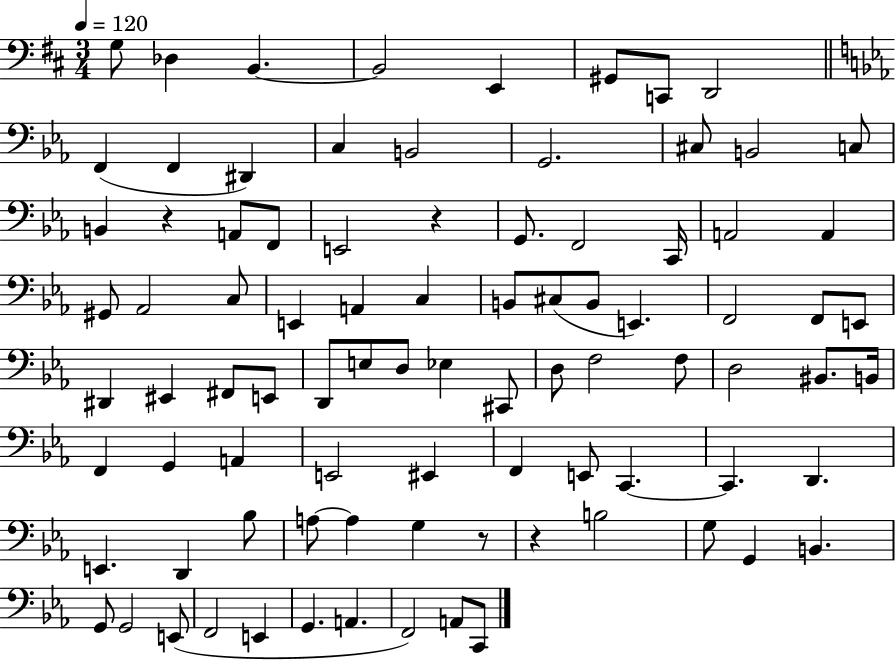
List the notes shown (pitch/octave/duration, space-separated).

G3/e Db3/q B2/q. B2/h E2/q G#2/e C2/e D2/h F2/q F2/q D#2/q C3/q B2/h G2/h. C#3/e B2/h C3/e B2/q R/q A2/e F2/e E2/h R/q G2/e. F2/h C2/s A2/h A2/q G#2/e Ab2/h C3/e E2/q A2/q C3/q B2/e C#3/e B2/e E2/q. F2/h F2/e E2/e D#2/q E#2/q F#2/e E2/e D2/e E3/e D3/e Eb3/q C#2/e D3/e F3/h F3/e D3/h B#2/e. B2/s F2/q G2/q A2/q E2/h E#2/q F2/q E2/e C2/q. C2/q. D2/q. E2/q. D2/q Bb3/e A3/e A3/q G3/q R/e R/q B3/h G3/e G2/q B2/q. G2/e G2/h E2/e F2/h E2/q G2/q. A2/q. F2/h A2/e C2/e